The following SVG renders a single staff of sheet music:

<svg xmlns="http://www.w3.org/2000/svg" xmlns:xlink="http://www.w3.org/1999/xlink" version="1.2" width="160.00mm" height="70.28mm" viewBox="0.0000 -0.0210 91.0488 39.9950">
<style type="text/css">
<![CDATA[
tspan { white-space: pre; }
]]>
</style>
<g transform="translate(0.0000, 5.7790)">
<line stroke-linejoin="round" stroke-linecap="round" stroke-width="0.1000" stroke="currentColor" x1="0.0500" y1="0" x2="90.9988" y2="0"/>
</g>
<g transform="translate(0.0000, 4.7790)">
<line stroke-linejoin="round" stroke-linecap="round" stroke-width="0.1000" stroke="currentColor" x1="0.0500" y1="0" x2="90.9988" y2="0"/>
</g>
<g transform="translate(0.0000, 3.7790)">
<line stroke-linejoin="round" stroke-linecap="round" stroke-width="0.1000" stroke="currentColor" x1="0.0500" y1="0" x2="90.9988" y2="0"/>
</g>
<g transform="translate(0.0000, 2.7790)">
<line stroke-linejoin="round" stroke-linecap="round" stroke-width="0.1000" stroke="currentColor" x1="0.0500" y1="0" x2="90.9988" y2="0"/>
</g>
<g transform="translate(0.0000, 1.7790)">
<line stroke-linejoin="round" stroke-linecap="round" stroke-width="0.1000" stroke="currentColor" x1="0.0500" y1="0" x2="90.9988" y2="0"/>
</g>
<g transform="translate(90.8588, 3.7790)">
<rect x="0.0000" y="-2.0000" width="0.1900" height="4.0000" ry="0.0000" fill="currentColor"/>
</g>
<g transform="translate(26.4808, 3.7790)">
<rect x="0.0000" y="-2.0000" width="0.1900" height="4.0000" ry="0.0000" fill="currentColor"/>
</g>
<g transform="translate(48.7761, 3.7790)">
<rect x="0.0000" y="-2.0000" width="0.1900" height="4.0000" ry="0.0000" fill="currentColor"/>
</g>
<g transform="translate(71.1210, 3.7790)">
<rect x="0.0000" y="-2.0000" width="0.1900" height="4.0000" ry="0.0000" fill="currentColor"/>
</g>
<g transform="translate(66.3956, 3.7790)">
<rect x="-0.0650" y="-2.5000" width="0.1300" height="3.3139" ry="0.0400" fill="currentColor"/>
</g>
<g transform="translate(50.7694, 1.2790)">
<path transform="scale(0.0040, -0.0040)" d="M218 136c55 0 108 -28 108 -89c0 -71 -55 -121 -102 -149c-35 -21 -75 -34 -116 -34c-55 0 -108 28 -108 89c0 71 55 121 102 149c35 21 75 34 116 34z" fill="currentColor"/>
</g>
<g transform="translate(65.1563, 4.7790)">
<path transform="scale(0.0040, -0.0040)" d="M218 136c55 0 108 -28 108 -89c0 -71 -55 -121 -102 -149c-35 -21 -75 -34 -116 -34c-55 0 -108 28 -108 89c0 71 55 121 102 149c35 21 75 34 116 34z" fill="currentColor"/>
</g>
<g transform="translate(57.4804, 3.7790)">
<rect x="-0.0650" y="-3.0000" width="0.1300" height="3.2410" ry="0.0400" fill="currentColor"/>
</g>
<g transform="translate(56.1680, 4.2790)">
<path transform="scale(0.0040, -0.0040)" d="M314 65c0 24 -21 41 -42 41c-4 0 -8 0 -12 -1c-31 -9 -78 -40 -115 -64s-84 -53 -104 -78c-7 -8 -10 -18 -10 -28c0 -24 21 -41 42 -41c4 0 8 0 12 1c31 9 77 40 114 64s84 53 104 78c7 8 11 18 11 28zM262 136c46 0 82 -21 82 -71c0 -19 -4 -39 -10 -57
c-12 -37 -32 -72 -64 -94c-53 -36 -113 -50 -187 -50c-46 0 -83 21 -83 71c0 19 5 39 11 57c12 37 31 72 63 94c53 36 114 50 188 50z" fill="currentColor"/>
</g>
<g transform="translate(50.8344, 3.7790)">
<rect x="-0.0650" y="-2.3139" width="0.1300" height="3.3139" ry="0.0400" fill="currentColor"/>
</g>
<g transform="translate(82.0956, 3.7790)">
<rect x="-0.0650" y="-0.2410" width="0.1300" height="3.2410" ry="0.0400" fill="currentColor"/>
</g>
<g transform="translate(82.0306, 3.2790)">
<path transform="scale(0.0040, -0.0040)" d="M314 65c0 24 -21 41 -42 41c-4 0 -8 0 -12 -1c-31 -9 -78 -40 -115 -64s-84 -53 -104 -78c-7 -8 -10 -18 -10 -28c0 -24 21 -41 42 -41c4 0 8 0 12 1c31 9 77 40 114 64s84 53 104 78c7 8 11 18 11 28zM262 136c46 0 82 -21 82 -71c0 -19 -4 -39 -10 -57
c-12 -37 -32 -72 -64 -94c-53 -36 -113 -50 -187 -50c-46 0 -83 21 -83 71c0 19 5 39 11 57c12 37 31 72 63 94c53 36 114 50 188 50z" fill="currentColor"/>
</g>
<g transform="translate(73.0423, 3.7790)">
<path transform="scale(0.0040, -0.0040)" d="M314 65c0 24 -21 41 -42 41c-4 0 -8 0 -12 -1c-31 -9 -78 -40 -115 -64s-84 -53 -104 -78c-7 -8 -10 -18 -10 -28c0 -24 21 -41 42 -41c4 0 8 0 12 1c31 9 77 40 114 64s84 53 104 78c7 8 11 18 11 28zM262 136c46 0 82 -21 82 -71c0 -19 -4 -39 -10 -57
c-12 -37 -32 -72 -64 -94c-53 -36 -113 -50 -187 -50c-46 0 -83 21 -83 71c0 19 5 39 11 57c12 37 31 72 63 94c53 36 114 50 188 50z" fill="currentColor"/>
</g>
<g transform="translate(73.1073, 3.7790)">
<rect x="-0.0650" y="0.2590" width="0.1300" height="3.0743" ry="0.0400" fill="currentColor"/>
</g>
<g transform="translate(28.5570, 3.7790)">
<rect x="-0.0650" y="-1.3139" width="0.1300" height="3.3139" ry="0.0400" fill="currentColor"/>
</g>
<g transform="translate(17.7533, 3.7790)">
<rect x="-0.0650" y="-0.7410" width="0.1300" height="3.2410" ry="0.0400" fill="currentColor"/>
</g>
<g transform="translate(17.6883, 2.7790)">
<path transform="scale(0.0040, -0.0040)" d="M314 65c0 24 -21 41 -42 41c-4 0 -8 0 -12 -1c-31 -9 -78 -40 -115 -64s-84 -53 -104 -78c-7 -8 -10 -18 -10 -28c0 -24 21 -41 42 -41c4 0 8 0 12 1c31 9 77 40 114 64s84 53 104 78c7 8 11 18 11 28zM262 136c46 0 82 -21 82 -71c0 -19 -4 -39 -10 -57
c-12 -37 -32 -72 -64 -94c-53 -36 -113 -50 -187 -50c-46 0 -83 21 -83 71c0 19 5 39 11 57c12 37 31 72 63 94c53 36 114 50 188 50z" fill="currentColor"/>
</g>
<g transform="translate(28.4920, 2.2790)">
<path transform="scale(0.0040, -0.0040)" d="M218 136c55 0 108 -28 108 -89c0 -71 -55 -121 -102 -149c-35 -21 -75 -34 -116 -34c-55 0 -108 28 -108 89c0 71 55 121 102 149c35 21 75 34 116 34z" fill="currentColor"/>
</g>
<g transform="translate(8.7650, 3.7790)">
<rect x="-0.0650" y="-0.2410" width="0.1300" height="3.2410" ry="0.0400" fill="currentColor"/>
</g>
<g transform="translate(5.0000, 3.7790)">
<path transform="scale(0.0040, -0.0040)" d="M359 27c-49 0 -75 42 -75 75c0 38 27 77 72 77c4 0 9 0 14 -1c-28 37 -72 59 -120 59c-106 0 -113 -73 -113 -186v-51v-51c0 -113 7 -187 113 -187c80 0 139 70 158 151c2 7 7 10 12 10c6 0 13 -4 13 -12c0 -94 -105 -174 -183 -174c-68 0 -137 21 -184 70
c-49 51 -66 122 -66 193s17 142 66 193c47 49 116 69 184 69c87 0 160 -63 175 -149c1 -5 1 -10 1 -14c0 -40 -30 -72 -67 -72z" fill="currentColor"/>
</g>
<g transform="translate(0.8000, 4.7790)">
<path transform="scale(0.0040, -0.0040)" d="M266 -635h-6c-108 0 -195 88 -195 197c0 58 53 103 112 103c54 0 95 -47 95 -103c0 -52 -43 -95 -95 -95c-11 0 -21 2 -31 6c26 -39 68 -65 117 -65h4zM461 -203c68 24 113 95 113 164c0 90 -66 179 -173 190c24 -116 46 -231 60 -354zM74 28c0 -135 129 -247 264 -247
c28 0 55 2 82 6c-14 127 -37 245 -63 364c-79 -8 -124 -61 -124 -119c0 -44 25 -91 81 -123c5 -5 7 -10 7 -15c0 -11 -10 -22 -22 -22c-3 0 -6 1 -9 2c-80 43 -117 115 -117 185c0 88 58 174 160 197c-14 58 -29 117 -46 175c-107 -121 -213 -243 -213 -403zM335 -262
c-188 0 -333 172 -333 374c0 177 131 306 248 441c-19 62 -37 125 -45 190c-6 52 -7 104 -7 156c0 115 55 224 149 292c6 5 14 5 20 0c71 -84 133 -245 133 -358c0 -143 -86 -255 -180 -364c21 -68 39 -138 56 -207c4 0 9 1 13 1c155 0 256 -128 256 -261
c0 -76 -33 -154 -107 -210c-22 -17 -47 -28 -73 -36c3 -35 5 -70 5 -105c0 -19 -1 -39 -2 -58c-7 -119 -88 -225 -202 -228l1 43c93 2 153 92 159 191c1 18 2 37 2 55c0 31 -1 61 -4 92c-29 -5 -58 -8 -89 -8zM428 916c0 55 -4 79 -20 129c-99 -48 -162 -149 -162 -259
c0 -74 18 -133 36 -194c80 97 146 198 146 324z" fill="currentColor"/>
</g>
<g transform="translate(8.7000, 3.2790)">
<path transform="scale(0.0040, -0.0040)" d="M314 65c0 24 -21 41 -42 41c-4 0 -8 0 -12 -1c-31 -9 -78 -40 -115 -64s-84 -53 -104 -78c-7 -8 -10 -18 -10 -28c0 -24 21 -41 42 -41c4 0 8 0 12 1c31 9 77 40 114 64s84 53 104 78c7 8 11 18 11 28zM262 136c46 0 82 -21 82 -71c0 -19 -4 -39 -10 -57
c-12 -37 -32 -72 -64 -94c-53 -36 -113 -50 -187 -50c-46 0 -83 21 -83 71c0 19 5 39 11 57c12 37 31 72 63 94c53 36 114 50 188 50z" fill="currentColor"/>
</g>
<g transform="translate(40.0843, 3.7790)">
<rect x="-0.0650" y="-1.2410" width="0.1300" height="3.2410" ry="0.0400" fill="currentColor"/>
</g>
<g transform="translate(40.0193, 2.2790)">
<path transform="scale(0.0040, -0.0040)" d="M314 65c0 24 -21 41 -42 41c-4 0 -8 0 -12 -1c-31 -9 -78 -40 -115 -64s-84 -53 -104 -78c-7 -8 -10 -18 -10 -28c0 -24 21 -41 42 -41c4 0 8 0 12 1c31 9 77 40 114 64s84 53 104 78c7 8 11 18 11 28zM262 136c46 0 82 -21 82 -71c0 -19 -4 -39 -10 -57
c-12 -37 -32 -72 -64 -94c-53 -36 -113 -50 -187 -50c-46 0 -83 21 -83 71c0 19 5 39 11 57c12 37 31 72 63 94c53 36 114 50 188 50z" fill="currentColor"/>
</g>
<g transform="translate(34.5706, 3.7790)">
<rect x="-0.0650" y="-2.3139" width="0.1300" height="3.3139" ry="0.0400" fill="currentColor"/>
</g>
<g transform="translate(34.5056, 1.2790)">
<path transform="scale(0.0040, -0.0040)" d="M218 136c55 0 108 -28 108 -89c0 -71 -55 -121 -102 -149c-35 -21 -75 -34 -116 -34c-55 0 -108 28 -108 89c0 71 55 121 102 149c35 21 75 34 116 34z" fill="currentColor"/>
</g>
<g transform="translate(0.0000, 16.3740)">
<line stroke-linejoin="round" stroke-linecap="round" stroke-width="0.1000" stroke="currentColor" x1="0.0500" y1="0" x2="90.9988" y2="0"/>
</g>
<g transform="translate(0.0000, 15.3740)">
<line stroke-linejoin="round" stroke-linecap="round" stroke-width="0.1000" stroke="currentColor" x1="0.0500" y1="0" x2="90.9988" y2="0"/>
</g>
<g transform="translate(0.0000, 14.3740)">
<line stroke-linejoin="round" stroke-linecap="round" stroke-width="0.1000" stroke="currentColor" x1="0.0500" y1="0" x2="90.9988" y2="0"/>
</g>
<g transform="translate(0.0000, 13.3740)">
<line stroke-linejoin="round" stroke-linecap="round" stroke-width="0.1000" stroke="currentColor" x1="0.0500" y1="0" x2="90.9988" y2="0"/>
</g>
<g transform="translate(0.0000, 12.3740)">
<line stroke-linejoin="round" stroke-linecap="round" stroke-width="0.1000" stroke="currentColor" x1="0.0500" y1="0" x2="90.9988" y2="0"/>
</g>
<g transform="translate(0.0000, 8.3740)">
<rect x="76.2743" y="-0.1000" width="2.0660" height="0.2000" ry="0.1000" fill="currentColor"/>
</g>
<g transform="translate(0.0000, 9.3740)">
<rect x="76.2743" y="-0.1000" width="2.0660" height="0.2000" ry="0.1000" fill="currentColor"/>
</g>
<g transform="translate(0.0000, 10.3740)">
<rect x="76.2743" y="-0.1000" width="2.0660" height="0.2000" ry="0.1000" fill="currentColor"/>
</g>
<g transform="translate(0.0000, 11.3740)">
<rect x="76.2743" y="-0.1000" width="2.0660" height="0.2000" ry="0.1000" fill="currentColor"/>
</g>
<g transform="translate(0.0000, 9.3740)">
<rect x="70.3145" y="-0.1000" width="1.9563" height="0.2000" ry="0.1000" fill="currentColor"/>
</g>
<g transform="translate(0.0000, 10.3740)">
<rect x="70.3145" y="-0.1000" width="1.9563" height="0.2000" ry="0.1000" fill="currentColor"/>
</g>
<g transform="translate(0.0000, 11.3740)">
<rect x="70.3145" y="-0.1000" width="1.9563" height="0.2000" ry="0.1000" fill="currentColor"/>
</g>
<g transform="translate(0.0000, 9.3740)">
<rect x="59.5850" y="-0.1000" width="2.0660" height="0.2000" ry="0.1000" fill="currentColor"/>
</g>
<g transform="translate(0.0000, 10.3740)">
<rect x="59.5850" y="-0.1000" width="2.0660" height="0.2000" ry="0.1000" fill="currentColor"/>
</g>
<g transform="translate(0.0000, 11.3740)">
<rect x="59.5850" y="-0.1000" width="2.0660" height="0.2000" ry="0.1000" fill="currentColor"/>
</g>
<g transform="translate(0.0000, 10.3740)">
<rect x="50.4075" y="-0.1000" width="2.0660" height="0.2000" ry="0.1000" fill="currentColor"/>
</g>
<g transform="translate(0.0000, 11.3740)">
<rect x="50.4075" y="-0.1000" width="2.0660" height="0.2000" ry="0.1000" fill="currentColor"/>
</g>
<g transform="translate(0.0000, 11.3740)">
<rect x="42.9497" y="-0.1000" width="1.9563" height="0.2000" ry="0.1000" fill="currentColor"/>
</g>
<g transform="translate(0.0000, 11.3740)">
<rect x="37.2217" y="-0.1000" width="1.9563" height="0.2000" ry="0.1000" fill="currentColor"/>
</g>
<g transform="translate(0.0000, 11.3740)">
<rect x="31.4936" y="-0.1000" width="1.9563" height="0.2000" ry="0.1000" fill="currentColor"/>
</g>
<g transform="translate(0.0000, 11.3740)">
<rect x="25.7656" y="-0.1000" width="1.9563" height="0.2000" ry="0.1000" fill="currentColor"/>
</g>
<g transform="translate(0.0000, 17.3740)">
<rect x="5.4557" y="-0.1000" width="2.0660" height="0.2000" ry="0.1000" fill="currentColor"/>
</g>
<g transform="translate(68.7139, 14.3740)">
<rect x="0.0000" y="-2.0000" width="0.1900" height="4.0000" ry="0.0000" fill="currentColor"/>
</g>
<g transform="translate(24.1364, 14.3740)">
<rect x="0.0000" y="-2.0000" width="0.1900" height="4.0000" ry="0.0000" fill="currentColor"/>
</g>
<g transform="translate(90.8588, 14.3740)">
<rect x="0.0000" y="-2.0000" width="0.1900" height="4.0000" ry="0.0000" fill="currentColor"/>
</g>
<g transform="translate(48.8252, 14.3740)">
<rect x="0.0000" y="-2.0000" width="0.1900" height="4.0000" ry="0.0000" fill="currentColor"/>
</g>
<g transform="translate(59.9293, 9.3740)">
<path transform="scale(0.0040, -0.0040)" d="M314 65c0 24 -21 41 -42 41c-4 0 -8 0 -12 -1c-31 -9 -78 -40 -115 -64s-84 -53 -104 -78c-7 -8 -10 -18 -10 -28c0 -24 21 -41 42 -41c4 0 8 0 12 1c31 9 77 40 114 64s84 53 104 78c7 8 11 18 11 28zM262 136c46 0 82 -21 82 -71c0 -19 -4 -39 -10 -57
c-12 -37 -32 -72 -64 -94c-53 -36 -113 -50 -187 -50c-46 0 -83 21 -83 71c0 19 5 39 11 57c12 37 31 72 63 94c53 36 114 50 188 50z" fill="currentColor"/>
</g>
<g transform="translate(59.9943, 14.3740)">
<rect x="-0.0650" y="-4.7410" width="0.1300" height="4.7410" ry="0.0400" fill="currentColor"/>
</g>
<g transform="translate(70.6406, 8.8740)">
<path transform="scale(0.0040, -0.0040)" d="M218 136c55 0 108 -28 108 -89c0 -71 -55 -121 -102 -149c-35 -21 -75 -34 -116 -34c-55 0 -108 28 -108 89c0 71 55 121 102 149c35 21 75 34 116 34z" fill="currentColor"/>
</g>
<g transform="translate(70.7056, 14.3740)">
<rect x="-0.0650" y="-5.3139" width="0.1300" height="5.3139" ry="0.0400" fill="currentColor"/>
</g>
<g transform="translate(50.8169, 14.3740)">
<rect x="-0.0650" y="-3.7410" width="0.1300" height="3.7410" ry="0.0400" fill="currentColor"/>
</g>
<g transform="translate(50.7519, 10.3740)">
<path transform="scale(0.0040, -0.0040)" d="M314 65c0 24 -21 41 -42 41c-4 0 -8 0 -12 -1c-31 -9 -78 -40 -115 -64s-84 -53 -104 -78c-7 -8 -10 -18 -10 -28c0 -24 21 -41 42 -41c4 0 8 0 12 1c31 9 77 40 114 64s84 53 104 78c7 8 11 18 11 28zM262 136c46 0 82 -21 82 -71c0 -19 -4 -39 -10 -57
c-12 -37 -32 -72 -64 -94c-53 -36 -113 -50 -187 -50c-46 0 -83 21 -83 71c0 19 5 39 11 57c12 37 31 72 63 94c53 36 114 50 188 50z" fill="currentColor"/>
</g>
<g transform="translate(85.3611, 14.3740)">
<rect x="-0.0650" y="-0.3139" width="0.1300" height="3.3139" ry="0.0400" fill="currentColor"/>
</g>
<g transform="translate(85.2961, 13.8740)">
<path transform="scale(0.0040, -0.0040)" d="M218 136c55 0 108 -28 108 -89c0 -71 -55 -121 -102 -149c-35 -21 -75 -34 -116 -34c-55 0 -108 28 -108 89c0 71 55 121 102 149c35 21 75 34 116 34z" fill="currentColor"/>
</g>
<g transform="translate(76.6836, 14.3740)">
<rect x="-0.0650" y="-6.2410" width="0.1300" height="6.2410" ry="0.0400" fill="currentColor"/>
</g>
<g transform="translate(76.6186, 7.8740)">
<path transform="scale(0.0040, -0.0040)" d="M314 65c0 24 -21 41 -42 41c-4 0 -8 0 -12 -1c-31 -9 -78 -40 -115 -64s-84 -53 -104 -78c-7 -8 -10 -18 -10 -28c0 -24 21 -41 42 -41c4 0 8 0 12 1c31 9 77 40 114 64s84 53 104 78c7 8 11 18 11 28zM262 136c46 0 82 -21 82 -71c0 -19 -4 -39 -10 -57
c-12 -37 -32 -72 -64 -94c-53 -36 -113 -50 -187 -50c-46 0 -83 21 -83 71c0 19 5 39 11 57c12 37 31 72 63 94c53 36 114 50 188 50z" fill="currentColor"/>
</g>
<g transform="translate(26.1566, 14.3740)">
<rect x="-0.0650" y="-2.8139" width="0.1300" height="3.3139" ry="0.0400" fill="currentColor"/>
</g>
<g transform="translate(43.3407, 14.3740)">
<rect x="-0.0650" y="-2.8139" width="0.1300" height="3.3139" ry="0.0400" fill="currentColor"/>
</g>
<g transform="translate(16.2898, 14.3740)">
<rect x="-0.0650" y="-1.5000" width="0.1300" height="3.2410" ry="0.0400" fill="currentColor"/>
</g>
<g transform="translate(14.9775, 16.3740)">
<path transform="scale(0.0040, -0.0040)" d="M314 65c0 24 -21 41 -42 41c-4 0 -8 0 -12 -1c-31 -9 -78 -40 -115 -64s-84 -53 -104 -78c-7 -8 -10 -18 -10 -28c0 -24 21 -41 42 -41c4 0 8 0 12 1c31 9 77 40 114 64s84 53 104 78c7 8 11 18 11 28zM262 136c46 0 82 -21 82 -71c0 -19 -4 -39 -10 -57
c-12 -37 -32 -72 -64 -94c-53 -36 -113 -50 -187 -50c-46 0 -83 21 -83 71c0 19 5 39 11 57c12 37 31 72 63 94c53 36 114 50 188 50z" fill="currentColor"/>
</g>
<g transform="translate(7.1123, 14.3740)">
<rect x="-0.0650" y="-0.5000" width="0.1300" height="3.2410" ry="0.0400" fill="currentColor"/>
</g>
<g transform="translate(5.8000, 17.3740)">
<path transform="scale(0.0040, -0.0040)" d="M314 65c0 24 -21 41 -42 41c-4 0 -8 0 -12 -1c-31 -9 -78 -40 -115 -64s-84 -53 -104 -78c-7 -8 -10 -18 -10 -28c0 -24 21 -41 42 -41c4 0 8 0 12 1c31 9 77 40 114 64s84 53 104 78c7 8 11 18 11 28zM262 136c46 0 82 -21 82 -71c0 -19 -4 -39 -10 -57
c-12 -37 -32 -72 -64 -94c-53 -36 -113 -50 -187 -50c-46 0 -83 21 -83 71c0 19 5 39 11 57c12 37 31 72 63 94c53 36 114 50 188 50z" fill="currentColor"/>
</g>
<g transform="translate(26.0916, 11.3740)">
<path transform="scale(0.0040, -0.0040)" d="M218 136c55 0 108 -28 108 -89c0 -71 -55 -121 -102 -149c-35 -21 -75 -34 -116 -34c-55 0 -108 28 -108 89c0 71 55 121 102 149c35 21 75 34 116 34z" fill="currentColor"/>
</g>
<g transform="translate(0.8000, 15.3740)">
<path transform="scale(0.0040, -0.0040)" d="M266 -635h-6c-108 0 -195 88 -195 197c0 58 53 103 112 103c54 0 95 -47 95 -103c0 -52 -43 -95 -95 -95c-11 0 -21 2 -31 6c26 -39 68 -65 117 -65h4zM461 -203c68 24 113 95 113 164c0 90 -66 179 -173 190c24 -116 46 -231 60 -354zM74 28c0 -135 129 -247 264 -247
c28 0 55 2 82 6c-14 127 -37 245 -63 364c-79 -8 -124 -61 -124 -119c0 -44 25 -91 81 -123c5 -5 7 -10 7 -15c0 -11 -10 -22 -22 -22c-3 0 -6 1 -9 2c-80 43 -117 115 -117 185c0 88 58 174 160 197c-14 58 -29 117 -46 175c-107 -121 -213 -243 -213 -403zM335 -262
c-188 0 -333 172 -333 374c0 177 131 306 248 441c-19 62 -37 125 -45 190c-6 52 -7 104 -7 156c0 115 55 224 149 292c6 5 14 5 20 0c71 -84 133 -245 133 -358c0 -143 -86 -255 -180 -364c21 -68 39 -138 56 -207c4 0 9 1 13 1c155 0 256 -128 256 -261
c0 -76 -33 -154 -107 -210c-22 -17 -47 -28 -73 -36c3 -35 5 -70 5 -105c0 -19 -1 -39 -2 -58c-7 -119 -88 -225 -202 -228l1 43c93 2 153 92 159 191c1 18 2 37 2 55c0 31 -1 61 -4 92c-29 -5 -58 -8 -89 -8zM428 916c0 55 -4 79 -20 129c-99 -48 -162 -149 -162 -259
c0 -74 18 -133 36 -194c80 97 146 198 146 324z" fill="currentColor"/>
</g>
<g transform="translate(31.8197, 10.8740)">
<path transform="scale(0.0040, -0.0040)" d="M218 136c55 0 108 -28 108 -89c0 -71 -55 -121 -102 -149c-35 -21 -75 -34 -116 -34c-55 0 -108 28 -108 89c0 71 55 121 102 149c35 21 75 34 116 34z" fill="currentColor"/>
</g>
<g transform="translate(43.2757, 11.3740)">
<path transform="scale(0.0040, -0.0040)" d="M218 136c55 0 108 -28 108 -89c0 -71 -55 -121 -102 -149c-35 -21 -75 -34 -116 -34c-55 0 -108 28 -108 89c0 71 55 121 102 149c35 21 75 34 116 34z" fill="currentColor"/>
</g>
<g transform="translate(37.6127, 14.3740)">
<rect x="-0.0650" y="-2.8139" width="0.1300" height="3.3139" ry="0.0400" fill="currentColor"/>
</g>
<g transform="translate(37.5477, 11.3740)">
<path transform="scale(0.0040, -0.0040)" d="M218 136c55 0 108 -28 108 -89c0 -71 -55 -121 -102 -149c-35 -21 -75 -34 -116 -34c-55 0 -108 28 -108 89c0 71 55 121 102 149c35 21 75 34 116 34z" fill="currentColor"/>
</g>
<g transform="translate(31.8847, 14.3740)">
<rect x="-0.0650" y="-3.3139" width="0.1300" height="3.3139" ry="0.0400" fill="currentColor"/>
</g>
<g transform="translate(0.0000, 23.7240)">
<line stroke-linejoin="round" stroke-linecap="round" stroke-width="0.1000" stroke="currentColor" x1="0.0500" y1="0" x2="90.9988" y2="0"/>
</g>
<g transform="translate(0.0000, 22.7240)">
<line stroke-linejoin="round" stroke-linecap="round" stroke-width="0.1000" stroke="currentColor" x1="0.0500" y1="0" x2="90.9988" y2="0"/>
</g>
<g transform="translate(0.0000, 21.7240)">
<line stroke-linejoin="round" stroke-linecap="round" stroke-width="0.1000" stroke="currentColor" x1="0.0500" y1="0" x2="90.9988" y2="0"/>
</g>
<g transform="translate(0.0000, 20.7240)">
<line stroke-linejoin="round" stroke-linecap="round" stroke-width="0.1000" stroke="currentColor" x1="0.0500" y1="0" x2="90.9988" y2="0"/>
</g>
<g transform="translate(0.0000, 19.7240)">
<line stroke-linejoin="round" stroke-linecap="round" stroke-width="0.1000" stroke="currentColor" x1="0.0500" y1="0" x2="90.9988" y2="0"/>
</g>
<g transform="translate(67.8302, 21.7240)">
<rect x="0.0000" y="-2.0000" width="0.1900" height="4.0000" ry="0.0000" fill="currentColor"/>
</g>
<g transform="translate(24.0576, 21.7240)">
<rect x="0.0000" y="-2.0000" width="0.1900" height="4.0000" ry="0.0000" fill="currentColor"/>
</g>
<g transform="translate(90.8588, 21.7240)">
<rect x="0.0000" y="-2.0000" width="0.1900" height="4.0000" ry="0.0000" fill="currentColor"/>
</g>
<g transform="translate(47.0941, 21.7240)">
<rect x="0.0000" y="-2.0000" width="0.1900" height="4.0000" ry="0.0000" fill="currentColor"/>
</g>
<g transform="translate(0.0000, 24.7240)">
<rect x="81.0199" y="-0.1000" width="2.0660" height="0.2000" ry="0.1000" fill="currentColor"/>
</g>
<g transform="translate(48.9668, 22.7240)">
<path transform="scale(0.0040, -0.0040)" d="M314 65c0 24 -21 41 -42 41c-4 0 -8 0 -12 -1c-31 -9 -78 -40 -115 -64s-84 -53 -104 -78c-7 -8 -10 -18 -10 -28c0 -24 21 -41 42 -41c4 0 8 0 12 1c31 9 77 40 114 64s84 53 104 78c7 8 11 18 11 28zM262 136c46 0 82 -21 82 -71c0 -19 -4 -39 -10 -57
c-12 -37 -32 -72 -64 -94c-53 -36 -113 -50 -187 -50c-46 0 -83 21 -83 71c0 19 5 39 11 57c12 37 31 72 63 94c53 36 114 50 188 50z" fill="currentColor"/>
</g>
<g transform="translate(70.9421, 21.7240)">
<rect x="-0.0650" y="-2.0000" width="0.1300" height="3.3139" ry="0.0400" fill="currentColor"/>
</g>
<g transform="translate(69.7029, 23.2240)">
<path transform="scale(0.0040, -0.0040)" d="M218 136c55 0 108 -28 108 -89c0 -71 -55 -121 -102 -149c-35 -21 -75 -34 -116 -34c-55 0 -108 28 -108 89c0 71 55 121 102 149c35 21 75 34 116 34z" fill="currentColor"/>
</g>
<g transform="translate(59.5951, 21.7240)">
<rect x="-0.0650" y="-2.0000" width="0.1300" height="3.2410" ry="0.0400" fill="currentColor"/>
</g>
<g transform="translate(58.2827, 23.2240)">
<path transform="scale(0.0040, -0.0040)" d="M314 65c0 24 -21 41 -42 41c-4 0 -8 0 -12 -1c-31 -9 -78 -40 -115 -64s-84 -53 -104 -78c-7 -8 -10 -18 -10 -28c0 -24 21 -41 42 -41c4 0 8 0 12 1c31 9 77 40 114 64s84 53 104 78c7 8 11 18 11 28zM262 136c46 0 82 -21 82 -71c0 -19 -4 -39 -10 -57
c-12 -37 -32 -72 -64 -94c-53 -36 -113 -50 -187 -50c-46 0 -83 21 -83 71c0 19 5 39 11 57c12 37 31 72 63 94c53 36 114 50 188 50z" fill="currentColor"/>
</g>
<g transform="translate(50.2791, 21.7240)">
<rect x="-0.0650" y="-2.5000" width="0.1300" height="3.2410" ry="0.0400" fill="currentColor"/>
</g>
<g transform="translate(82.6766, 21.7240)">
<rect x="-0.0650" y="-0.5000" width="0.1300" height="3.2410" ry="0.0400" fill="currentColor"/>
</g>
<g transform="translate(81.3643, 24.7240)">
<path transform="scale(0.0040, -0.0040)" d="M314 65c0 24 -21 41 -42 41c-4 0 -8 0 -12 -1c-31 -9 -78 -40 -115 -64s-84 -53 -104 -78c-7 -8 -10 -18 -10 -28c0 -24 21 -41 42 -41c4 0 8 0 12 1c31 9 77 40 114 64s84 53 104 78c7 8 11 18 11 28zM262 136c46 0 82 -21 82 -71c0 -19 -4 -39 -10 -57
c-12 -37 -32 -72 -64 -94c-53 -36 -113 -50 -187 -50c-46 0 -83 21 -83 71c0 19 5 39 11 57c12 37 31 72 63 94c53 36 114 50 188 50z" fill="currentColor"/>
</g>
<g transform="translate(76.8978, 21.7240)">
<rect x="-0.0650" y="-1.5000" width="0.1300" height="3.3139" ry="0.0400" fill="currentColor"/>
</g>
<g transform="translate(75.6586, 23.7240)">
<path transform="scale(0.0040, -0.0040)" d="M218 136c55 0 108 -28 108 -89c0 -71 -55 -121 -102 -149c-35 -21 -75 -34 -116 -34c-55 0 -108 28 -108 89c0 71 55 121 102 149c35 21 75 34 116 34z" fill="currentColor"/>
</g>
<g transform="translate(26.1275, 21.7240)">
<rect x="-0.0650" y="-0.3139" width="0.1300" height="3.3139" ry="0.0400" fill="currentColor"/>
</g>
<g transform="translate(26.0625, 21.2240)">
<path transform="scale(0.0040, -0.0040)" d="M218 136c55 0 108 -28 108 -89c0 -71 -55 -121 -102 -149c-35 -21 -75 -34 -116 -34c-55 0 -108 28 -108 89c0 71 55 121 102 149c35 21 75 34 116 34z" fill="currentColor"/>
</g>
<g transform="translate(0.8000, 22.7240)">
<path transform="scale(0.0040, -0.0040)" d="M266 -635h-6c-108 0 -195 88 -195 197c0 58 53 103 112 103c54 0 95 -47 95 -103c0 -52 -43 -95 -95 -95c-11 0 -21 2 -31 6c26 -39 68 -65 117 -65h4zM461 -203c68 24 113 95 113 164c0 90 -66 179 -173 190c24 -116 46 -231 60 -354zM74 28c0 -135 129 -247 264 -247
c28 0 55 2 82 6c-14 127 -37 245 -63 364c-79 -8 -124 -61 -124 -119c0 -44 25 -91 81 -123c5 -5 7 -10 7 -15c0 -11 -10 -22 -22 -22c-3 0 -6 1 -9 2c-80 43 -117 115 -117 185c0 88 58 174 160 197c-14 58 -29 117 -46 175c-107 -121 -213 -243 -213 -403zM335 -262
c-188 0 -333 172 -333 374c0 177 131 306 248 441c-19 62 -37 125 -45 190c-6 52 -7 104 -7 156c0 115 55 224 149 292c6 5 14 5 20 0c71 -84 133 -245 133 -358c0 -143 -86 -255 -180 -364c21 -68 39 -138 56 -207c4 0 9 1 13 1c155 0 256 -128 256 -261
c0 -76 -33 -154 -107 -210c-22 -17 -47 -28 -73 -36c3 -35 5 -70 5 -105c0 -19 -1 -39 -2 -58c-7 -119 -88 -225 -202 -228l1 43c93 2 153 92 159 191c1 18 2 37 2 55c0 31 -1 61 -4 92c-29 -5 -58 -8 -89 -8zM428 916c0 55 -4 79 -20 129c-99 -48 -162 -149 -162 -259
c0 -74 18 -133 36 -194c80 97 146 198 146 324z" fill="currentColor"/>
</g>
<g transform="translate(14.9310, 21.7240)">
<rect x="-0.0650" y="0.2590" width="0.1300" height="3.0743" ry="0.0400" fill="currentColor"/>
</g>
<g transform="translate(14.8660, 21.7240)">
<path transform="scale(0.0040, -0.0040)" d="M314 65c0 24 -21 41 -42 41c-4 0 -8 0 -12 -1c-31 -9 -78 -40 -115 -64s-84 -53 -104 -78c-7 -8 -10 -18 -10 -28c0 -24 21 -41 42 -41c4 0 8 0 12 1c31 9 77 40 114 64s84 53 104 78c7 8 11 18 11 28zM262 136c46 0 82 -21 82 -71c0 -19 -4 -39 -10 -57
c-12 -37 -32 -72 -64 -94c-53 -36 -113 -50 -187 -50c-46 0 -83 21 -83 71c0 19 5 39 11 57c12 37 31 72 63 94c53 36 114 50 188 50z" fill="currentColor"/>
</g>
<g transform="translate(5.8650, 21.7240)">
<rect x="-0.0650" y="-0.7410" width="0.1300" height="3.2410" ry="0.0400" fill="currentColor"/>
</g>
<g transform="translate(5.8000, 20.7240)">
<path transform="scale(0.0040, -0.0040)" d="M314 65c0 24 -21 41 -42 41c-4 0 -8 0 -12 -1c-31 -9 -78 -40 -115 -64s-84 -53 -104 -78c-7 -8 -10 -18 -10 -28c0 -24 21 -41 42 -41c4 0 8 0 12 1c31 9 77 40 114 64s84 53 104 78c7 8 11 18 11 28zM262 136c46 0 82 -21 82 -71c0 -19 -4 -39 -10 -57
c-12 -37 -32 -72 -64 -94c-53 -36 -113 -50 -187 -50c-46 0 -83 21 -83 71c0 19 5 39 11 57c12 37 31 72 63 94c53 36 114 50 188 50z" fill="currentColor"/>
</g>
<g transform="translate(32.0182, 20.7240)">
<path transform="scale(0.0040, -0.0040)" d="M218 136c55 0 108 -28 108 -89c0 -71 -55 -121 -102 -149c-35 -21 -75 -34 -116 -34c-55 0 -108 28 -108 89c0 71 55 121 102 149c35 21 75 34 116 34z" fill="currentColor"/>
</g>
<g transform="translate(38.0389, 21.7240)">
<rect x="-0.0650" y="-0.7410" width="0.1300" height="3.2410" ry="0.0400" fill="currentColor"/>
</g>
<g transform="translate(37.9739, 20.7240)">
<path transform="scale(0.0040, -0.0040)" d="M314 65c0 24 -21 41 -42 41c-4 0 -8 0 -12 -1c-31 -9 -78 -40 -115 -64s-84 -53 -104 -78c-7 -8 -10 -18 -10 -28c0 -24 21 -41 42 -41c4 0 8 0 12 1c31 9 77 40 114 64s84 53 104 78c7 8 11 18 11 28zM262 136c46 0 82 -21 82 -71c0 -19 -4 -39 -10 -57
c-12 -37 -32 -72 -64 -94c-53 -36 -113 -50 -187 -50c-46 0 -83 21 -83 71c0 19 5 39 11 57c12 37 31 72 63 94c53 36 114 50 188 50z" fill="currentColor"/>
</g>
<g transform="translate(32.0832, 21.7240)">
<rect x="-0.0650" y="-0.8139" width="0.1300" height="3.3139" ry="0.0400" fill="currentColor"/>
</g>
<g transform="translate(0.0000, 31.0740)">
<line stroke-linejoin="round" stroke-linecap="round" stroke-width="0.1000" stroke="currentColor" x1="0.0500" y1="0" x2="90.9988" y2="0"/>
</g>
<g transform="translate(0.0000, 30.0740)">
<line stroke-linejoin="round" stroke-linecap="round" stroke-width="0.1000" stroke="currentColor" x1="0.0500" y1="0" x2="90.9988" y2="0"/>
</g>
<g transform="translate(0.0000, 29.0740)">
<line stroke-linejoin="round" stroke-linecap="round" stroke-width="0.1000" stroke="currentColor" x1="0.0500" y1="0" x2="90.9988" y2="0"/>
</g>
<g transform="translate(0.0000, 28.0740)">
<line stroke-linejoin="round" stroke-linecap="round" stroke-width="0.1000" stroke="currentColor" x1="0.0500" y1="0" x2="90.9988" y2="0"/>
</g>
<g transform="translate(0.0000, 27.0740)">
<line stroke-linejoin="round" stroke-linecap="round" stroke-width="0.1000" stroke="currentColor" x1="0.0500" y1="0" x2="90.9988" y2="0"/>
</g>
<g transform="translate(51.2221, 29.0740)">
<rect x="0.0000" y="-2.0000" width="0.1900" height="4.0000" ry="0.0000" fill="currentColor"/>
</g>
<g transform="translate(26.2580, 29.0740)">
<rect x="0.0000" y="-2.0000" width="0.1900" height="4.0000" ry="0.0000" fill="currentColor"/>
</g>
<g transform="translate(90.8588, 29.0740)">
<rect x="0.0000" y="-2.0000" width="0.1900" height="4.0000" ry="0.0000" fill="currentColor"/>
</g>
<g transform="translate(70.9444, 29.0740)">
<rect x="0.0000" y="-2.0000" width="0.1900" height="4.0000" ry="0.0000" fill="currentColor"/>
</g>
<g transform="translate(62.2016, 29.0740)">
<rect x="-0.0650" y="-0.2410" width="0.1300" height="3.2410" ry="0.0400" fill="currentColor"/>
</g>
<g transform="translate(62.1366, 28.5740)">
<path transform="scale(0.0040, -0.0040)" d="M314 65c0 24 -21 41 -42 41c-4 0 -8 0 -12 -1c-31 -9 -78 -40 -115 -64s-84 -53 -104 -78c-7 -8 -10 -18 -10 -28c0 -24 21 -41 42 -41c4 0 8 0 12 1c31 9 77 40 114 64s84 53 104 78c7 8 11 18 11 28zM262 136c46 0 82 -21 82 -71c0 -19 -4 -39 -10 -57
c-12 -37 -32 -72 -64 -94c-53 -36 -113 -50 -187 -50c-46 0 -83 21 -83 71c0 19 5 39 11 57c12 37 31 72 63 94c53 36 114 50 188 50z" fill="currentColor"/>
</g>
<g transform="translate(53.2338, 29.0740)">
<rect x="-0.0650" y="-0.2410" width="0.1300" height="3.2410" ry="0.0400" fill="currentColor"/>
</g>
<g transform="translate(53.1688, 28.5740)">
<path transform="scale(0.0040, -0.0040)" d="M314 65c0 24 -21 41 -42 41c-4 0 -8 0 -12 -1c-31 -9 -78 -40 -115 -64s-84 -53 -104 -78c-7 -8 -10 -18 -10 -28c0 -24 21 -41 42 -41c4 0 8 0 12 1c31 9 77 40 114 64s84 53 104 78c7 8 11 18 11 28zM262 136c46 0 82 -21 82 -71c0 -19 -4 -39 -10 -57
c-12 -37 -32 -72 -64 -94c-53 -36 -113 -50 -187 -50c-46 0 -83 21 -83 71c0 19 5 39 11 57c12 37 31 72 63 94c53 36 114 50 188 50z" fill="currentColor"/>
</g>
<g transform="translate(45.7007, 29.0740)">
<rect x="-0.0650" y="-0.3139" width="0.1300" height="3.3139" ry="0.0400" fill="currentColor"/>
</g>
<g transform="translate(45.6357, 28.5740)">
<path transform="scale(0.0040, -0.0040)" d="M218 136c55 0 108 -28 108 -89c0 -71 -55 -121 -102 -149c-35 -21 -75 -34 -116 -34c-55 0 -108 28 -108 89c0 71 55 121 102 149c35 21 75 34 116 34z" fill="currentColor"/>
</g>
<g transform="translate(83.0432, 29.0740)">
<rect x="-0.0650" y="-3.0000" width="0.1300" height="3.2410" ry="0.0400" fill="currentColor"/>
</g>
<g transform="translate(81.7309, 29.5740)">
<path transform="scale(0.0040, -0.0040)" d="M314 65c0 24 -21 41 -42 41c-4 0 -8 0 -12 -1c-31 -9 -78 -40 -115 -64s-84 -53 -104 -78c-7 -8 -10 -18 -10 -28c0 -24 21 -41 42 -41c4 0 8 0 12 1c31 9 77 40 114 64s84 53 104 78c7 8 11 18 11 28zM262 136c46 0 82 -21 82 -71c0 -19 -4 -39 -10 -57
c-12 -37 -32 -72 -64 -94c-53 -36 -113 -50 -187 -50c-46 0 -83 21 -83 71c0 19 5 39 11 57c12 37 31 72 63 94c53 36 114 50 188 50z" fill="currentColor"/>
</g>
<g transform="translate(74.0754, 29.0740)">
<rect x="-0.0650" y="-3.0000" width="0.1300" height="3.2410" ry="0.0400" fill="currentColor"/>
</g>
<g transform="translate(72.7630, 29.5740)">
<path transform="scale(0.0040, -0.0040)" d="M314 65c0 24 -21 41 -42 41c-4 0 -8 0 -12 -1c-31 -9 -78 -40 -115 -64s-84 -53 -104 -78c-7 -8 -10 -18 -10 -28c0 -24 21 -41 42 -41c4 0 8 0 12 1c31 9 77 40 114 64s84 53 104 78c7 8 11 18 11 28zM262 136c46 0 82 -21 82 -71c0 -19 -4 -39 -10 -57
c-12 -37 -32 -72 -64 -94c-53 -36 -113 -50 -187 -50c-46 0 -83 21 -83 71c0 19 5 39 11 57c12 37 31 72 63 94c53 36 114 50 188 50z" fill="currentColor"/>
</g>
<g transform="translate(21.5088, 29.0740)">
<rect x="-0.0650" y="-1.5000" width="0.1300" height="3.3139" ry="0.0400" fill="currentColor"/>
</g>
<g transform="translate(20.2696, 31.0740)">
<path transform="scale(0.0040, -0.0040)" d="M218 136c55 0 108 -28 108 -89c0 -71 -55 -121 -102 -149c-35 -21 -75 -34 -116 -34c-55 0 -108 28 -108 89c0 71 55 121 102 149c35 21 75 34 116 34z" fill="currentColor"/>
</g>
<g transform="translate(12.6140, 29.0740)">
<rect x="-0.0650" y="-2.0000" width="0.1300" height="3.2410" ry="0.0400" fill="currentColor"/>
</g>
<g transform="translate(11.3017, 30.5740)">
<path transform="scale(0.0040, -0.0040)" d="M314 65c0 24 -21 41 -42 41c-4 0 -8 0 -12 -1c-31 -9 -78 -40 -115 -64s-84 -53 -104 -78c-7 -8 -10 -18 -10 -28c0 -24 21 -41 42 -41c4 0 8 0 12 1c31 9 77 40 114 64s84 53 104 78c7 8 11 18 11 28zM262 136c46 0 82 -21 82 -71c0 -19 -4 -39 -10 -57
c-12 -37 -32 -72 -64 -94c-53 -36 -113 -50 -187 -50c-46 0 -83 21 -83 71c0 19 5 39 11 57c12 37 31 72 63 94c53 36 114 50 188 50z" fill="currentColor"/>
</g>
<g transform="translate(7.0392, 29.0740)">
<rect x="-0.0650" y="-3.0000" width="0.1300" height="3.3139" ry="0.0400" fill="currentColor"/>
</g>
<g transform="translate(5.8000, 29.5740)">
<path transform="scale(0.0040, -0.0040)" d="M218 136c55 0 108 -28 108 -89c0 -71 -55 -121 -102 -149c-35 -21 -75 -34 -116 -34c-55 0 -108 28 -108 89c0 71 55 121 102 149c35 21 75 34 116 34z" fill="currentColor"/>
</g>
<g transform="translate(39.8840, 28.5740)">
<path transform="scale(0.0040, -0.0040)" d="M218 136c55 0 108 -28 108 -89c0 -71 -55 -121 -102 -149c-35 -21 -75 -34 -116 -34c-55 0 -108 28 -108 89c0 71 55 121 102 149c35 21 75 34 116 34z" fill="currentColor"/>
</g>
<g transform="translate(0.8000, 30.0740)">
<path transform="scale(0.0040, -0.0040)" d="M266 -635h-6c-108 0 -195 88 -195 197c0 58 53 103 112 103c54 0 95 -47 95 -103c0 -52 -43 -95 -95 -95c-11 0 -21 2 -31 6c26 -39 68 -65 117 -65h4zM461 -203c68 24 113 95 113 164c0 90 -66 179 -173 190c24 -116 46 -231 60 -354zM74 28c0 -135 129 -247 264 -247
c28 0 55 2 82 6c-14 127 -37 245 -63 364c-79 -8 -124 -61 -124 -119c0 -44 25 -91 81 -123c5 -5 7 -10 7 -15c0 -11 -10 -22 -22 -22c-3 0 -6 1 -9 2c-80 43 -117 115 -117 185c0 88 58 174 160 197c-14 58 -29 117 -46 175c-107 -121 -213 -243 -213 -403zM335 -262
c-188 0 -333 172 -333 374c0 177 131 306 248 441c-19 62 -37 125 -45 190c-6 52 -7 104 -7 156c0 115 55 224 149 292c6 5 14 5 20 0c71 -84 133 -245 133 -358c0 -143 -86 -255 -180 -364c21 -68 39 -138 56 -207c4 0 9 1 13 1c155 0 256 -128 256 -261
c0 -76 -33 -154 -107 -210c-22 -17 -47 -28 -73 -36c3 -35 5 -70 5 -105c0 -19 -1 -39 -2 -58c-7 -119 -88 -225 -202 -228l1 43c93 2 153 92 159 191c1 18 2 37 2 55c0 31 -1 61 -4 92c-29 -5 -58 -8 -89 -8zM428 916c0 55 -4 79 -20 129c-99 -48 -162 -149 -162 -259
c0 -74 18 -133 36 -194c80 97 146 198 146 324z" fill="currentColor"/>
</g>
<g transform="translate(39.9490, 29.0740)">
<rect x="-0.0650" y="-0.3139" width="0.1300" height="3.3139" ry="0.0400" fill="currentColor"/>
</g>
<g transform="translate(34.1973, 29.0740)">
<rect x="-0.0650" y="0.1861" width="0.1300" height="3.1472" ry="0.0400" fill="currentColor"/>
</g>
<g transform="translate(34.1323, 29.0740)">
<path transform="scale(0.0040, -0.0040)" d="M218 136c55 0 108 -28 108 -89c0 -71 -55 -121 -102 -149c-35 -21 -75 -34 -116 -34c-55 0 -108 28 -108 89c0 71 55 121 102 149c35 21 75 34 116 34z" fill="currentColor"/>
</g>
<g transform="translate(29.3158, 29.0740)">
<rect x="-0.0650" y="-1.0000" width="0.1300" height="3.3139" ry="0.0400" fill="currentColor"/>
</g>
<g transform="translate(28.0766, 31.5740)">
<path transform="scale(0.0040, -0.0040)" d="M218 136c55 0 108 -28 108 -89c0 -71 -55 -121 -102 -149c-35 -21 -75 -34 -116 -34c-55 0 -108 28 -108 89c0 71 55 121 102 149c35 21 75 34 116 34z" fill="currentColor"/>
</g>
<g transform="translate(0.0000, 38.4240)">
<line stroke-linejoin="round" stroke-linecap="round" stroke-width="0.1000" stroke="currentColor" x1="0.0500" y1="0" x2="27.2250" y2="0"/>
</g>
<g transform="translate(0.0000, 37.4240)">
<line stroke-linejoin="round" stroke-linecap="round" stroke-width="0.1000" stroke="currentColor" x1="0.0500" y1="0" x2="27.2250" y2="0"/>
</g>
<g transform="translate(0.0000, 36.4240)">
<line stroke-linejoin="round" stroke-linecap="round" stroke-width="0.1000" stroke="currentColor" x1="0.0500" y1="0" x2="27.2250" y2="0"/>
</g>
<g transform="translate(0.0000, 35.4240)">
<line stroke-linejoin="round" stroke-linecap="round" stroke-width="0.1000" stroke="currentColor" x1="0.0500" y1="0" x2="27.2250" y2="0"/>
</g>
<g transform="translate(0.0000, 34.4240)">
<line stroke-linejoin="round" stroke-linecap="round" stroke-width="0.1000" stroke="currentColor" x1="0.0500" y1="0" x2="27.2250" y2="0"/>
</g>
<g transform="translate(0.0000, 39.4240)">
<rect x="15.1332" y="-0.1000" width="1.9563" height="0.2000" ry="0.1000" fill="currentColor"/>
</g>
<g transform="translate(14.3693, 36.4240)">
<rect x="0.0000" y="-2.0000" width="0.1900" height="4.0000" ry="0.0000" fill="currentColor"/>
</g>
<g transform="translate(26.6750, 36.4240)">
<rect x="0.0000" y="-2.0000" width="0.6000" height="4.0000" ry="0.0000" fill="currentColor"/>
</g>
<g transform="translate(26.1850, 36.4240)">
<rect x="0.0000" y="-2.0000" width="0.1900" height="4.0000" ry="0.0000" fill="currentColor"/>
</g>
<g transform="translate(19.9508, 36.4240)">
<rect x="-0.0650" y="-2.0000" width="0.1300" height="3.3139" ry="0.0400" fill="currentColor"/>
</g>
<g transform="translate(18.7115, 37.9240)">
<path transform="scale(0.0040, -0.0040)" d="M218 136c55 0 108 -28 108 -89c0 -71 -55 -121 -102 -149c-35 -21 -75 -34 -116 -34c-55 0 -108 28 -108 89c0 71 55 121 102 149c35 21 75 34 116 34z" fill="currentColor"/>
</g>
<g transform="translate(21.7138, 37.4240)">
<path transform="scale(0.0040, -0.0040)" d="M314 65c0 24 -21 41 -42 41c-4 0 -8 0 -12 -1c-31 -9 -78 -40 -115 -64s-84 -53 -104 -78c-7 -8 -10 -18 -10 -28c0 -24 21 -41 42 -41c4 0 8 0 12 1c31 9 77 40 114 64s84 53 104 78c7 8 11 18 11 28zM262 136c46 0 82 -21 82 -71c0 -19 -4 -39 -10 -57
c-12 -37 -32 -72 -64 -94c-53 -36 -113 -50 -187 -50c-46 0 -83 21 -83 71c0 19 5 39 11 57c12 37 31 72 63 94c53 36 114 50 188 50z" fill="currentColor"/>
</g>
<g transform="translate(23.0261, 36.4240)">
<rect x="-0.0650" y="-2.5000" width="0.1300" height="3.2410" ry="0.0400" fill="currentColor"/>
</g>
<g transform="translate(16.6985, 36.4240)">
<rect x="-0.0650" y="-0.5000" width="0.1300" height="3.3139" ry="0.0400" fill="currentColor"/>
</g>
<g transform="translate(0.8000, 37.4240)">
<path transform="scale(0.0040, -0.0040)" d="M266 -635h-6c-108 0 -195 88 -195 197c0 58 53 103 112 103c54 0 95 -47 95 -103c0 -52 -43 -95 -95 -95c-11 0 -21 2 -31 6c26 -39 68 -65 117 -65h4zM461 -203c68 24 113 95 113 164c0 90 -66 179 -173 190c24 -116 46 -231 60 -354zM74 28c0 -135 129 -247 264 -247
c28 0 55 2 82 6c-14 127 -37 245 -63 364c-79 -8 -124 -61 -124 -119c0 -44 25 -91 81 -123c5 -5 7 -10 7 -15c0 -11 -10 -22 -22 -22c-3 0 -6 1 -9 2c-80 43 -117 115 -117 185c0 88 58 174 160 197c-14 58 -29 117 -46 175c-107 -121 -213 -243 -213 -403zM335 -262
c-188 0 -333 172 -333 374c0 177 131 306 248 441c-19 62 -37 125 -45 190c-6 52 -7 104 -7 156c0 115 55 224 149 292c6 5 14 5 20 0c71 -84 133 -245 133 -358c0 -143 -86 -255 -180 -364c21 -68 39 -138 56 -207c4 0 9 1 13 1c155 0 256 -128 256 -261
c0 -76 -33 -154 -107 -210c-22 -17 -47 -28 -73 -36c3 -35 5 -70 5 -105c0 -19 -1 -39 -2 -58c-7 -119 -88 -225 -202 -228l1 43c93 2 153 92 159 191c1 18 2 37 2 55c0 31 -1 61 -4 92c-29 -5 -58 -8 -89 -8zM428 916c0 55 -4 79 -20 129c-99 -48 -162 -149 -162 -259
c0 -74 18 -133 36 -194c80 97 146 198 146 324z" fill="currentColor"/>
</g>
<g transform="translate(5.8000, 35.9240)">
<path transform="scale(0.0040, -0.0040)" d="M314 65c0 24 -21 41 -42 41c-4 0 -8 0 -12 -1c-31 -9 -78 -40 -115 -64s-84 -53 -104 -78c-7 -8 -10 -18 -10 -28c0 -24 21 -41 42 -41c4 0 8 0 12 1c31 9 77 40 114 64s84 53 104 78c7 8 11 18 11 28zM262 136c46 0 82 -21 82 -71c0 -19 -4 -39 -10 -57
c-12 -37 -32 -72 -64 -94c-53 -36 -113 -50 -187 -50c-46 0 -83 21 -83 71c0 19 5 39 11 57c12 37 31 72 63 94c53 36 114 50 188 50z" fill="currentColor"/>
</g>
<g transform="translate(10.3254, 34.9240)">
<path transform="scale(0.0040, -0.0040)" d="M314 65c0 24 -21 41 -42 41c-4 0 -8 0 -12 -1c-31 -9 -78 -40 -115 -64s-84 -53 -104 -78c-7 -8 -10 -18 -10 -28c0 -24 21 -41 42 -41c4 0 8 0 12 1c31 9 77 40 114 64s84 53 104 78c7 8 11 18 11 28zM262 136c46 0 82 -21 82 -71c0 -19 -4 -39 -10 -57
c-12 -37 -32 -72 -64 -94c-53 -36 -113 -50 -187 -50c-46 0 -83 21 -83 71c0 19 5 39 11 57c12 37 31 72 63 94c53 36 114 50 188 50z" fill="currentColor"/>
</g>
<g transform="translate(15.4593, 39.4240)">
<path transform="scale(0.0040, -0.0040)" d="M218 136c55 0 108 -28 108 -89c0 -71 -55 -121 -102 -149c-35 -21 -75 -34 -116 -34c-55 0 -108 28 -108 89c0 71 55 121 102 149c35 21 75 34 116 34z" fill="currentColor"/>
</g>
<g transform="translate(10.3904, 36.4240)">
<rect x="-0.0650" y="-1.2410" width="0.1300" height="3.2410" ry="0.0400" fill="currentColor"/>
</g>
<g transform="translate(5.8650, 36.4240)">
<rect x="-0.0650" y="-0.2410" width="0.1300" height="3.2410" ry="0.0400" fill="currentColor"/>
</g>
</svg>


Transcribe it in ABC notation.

X:1
T:
M:C
L:1/8
K:C
c4 d4 | e2 g2 e4 | g2 A4 G2 | B4 c4 |
C4 E4 | a2 b2 a2 a2 | c'4 e'4 | f'2 a'4 c2 |
d4 B4 | c2 d2 d4 | G4 F4 | F2 E2 C4 |
A2 F4 E2 | D2 B2 c2 c2 | c4 c4 | A4 A4 |
c4 e4 | C2 F2 G4 |]